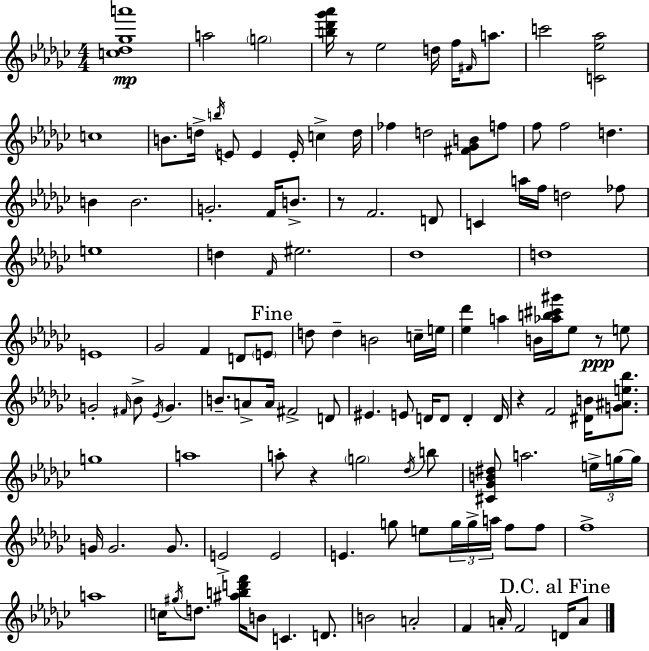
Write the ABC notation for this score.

X:1
T:
M:4/4
L:1/8
K:Ebm
!mp![=cdg=a']8 | =a4 =g4 | [=bd'g'a']/2 z e4 =d/2 f/2 {^F/2} =a3/2 | =c'4 [=Cea]4 |
=c8 | =B3/2 !accent!=d/2 {/=b/2} =E =E2 .=E/2 !accent!=c2 =d/2 | _f2 =d4 [^FG=B] =f | f f4 =d3 |
=B2 =B6 | .=G6 F/2 !accent!=B3/2 | z F6 =D | =C2 =a/2 f/2 =d4 _f |
=e8 | =d2 {F/2} ^e6 | d8 | =d8 |
=E8 | G4 F2 =D =E "^Fine"| =d !tenuto!=d2 =B4 !tenuto!=c/2 =e/2 | [ed']2 =a2 =B/2 [_a=b^c'^g']/2 e !ppp!z =e |
.=G4 {^F/2} !accent!B {/E/2} =G3 | !tenuto!=B3/2 !accent!=A =A/2 !accent!^F4 =D | ^E3 =E =D/2 =D .=D2 =D/2 | z2 F4 [^D=B]/2 [=G^A=e_b]3/2 |
=g8 | =a8 | .=a z2 =g4 {/d/2} =b | [^CG=B^d] =a6 (3!accent!=e/2 =g/2- =g/2 |
=G/2 =G6 =G3/2 | !accent!=E4 =E4 | =E3 =g =e (3=g/2 !accent!=g/2 =a/2 f f | !accent!f8 |
=a8 | =c/2 {/^g/2} =d3/2 [^a=b=d'f']/2 =B =C3 =D3/2 | =B4 .=A4 | F2 .=A/2 F4 =D/2 =A "^D.C. al Fine"|]